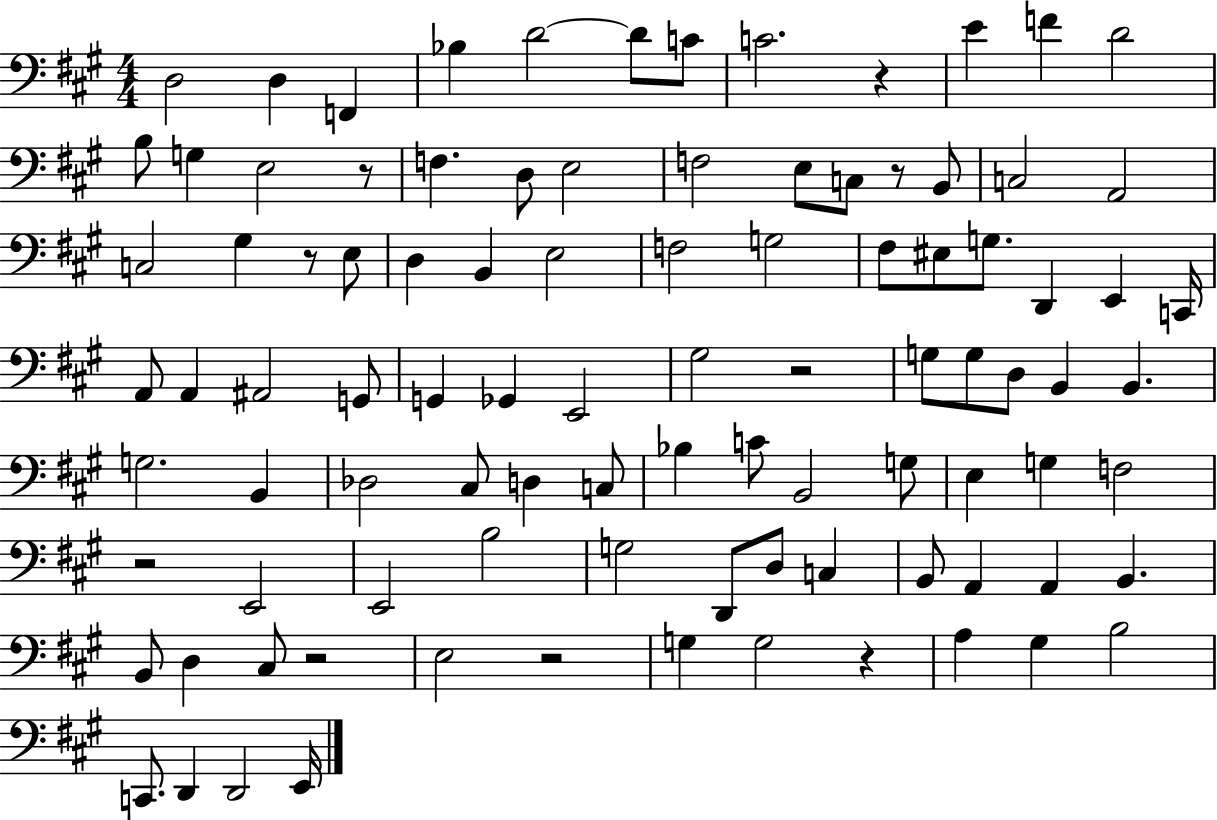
X:1
T:
M:4/4
L:1/8
K:A clef=bass
D,4 D,2 =F,,2 | _B,2 D4- D =C | =C6 z2 | E2 =F2 D4 |
B, =G,2 E,4 z | =F,3 D, E,4 | =F,4 E, =C, z B,, | =C,4 A,,4 |
=C,4 G,2 z E, | D,2 B,,2 E,4 | =F,4 =G,4 | F, ^E, =G,3/2 D,,2 =E,,2 =C,,/2 |
A,, A,,2 ^A,,4 =G,, | =G,,2 _G,,2 E,,4 | G,4 z4 | =G, =G, D, B,,2 B,,3 |
=G,6 B,,2 | _D,4 C, =D,2 =C, | _B,2 =C =B,,4 =G, | E,2 =G,2 =F,4 |
z4 E,,4 | E,,4 B,4 | =G,4 D,, D, =C,2 | B,, A,,2 A,,2 B,,3 |
B,, D,2 C, z4 | E,4 z4 | =G,2 =G,4 z2 | A,2 G,2 B,4 |
=C,,3/2 D,,2 D,,4 E,,/2 |]